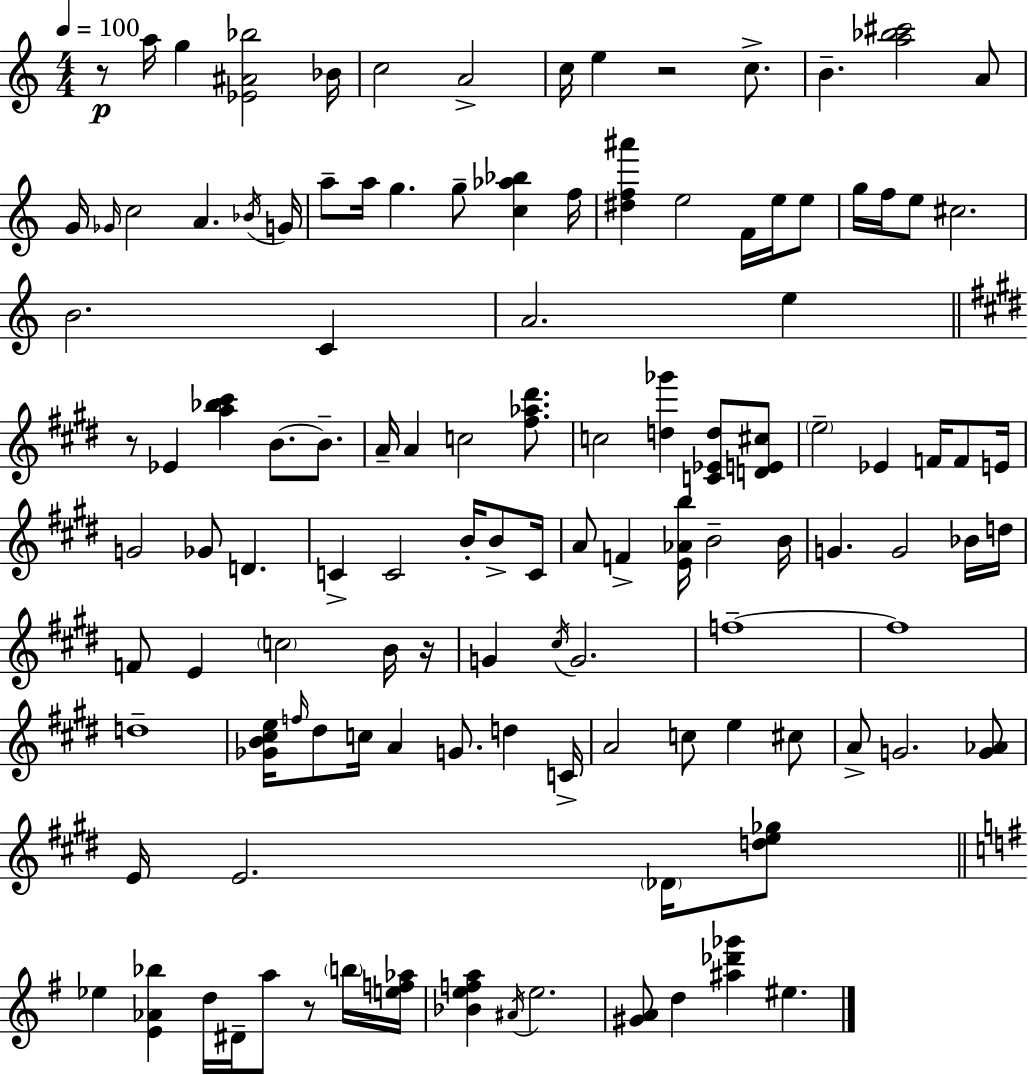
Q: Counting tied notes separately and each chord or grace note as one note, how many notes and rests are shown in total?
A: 119